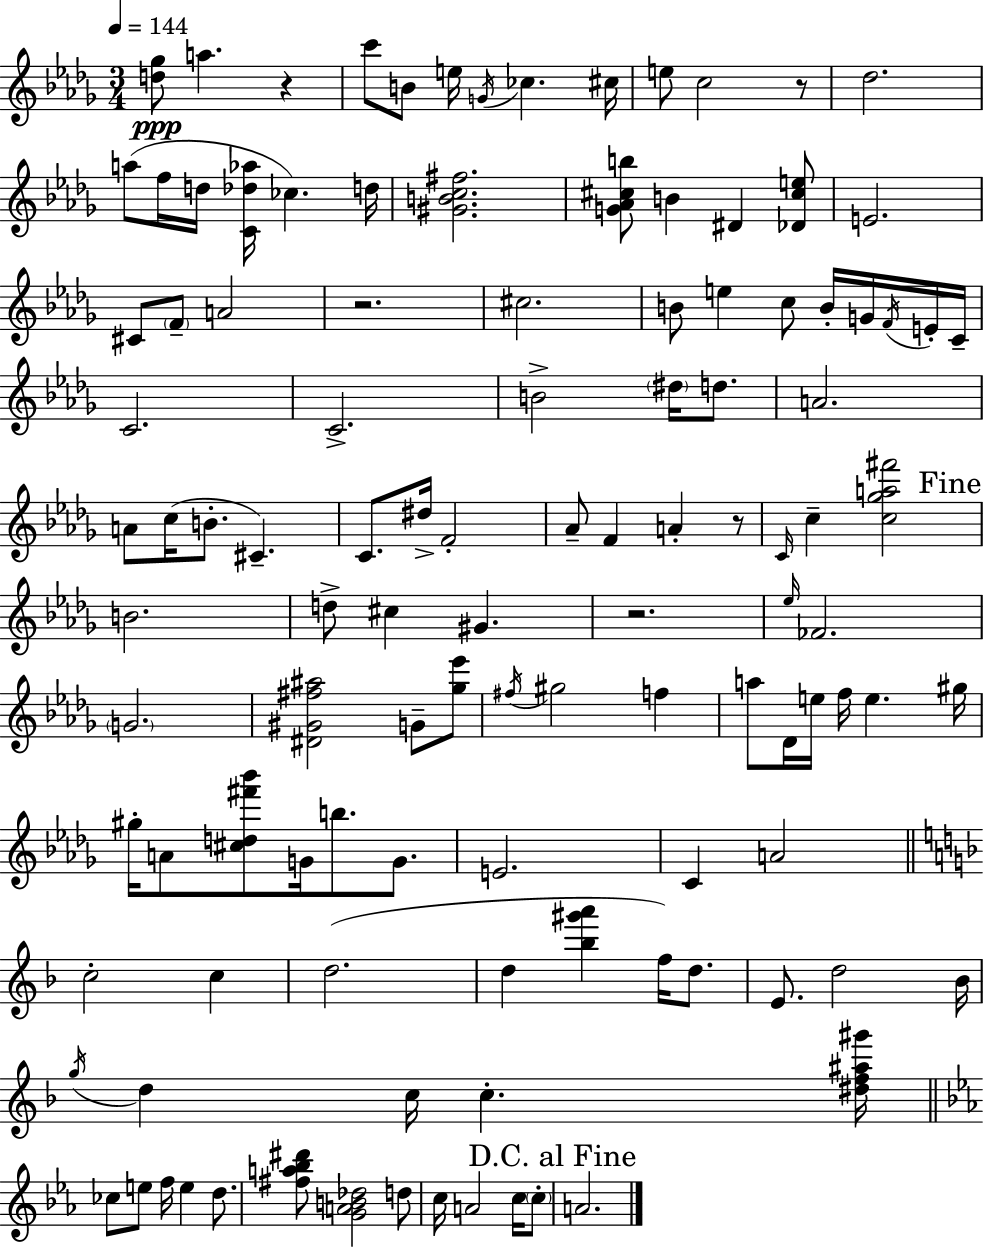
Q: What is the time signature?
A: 3/4